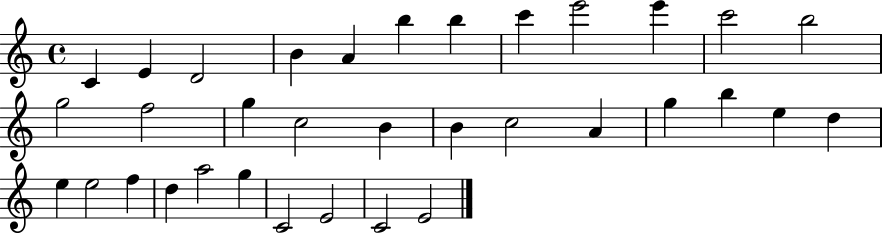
X:1
T:
M:C
L:1/8
K:C
C2 E2 D4 | B2 A2 b2 b2 | c'2 e'4 e'2 | c'4 b4 |
g4 f4 | g2 c4 B2 | B2 c4 A2 | g2 b2 e2 d2 |
e2 e4 f2 | d2 a4 g2 | C4 E4 | C4 E4 |]